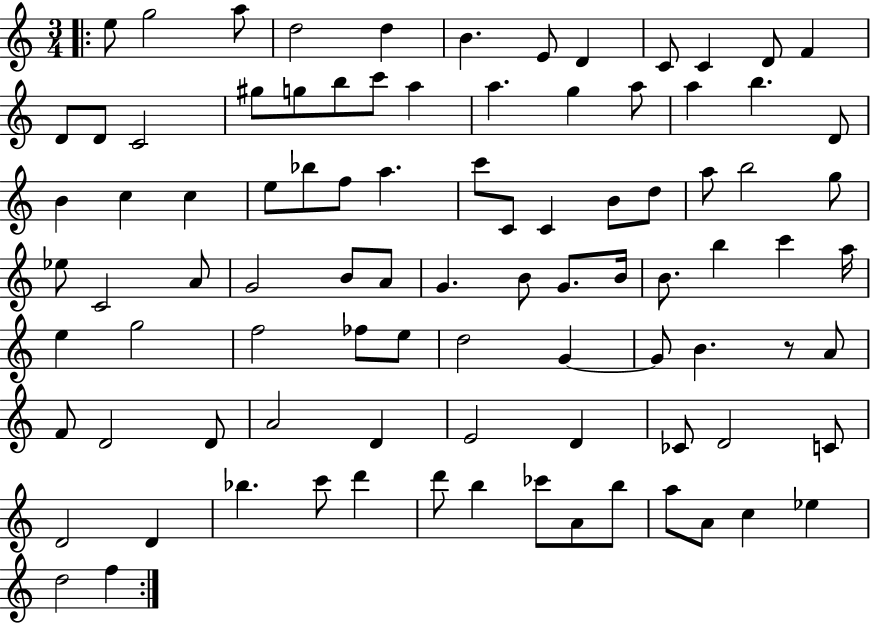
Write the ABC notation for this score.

X:1
T:
M:3/4
L:1/8
K:C
|: e g4 a | d4 d2 | B3 E D2 | C C2 D F2 |
D D C4 | ^g =g b c' a2 | a3 g2 a | a2 b3 D |
B2 c2 c2 | e _b f a3 | c' C C2 B d | a b4 g |
_e C4 A | G4 B A | G3 B G3/2 B/2 | B3/2 b2 c'2 a/2 |
e2 g4 | f4 _f e | d4 G2- | G B3 z A |
F D4 D | A4 D2 | E4 D2 | _C D4 =C |
D4 D2 | _b3 c' d'2 | d' b2 _c' A b | a A c2 _e2 |
d4 f2 :|